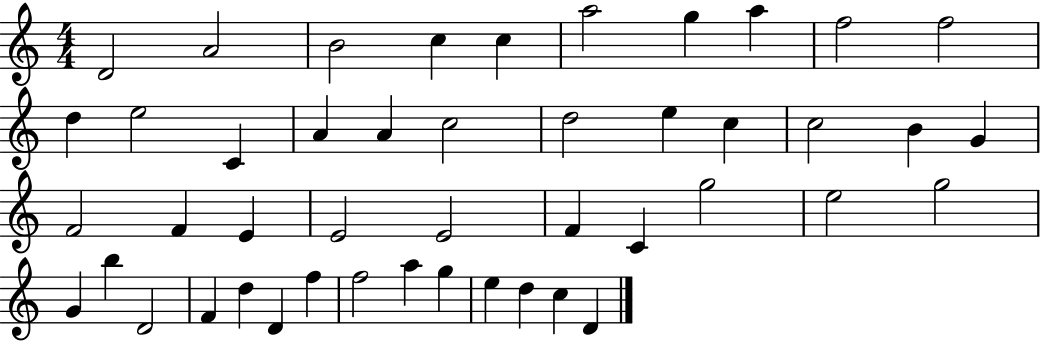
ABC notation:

X:1
T:
M:4/4
L:1/8
K:C
D4 A4 | B4 c2 c2 | a4 g2 a2 | f4 f4 |
d2 e4 C2 | A2 A2 c4 | d4 e2 c2 | c4 B2 G2 |
F4 F2 E2 | E4 E4 | F2 C2 g4 | e4 g4 |
G2 b2 D4 | F2 d2 D2 f2 | f4 a2 g2 | e2 d2 c2 D2 |]